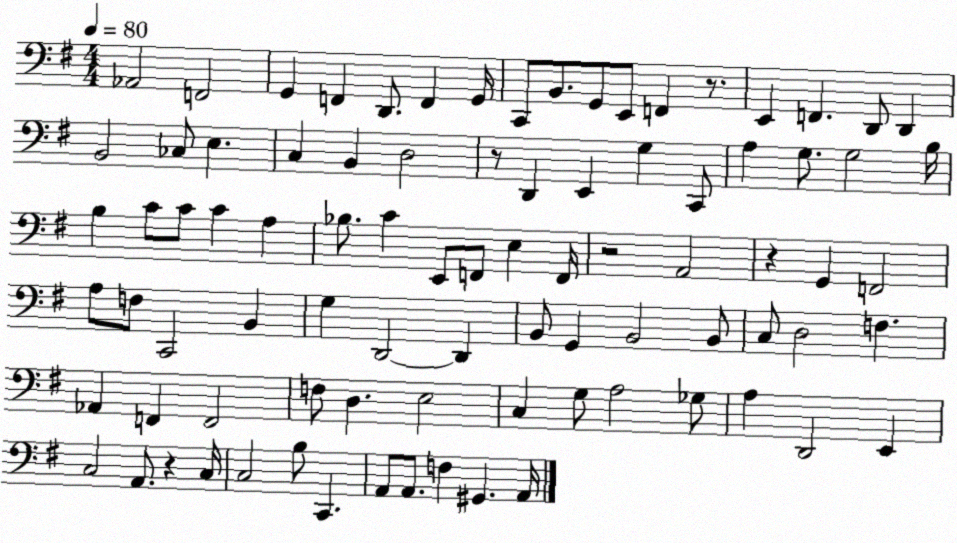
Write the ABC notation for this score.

X:1
T:
M:4/4
L:1/8
Q:1/4=80
K:G clef=bass
_A,,4 =F,,4 | G,,2 =F,,2 D,,3/2 =F,,2 G,,/2 | C,, B,,3/2 G,, E,, =F,,2 z3/2 | E,,2 =F,,3 D,, D,,2 |
B,,4 _C, E,3 | C,2 B,,2 D,4 | z D,,2 E,,2 G,2 C,, | A,2 G,3/2 G,4 B,/2 |
B,2 C C C2 A,2 | _B,3/2 C2 E,, =F,, E,2 =F,,/2 | z4 A,,4 | z2 G,,2 =F,,4 |
A, =F, C,,4 B,,2 | G,2 D,,4- D,,2 | B,, G,,2 B,,4 B,, | C, D,4 =F,3 |
_A,,2 =F,,2 =F,,4 | =F, D,3 E,4 | C,2 G, A,4 _G, | A,2 D,,4 E,,2 |
C,4 A,,3/2 z2 C,/2 | C,4 B, C,,3 | A,, A,,3/2 =F,2 ^G,,3 A,,/2 |]